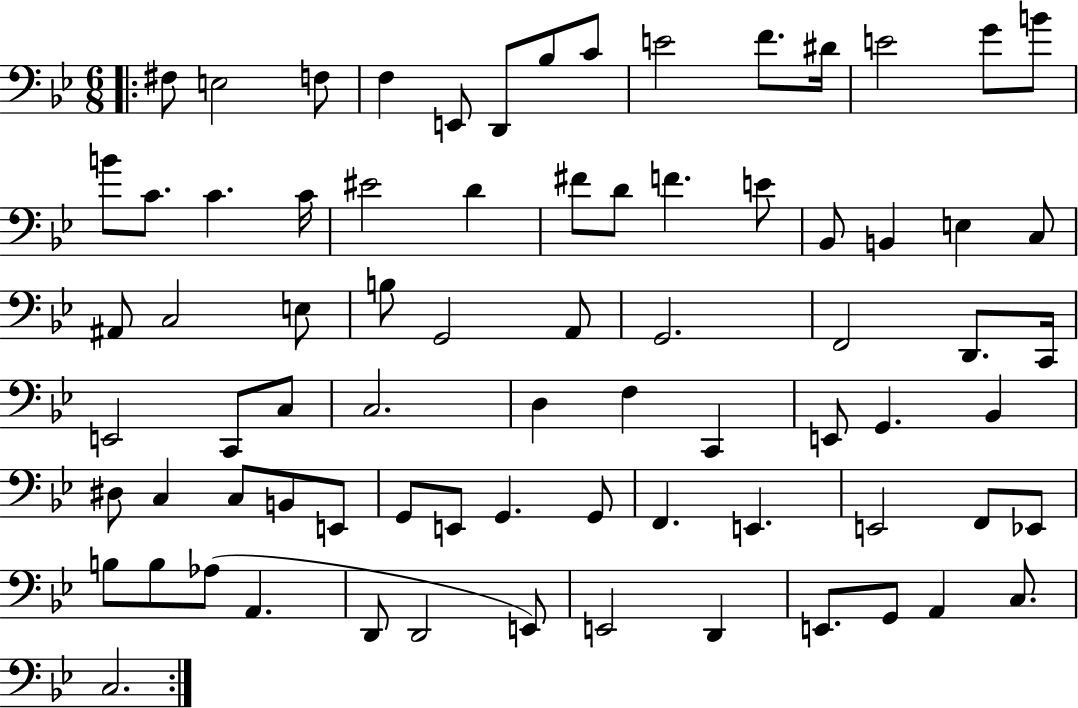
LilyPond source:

{
  \clef bass
  \numericTimeSignature
  \time 6/8
  \key bes \major
  \repeat volta 2 { \bar ".|:" fis8 e2 f8 | f4 e,8 d,8 bes8 c'8 | e'2 f'8. dis'16 | e'2 g'8 b'8 | \break b'8 c'8. c'4. c'16 | eis'2 d'4 | fis'8 d'8 f'4. e'8 | bes,8 b,4 e4 c8 | \break ais,8 c2 e8 | b8 g,2 a,8 | g,2. | f,2 d,8. c,16 | \break e,2 c,8 c8 | c2. | d4 f4 c,4 | e,8 g,4. bes,4 | \break dis8 c4 c8 b,8 e,8 | g,8 e,8 g,4. g,8 | f,4. e,4. | e,2 f,8 ees,8 | \break b8 b8 aes8( a,4. | d,8 d,2 e,8) | e,2 d,4 | e,8. g,8 a,4 c8. | \break c2. | }
}